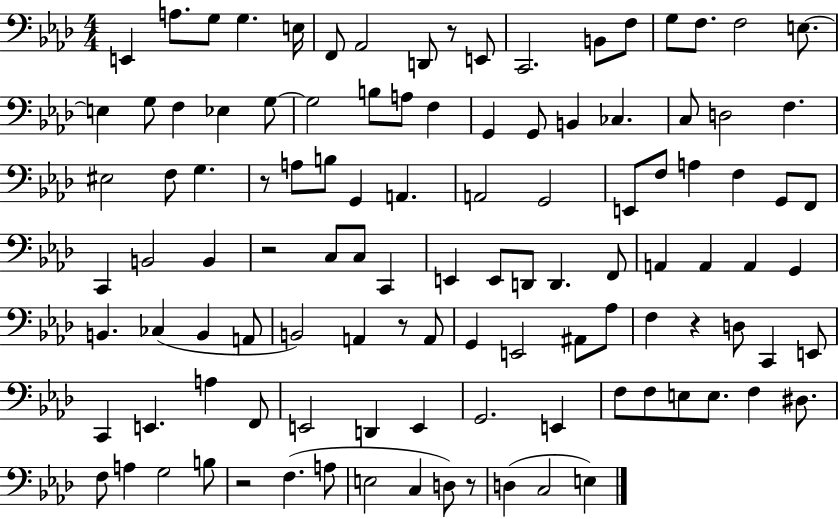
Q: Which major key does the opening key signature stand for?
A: Ab major